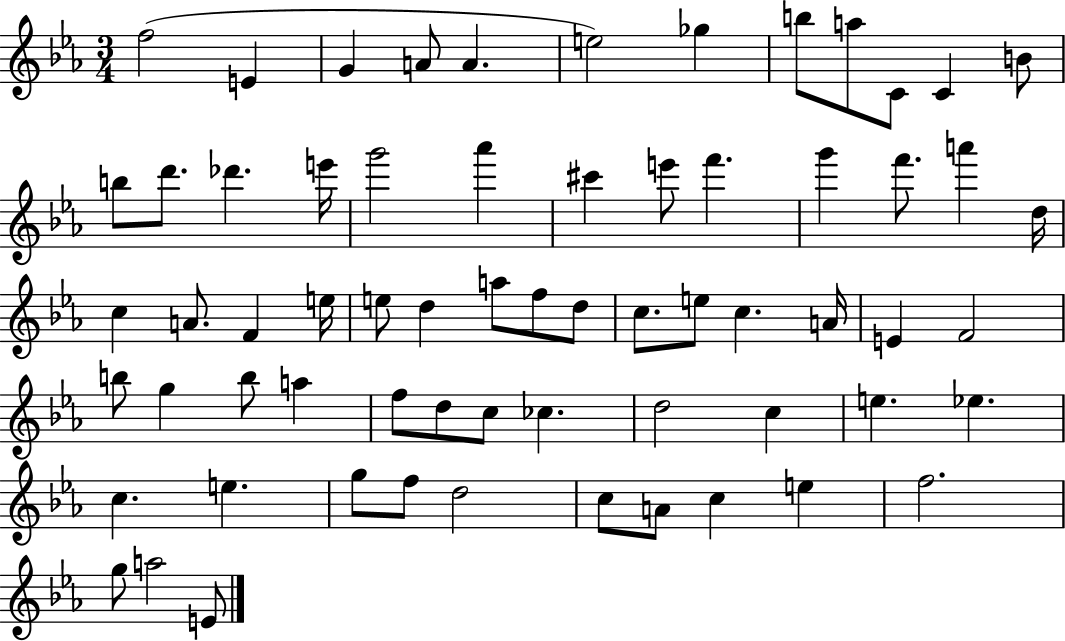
X:1
T:
M:3/4
L:1/8
K:Eb
(f4 =E2 | G2 =A =A3 | =e4) _g2 | =b =a C C2 =B |
=b d'3/2 _d'3 =e'/2 | g'4 a'2 | ^c'2 =e' f'3 | g'2 f'3/2 =a'2 d/2 |
c2 =A3/2 F2 =e/2 | =e d2 =a f d | c3/2 =e c3 =A/2 | =E2 F4 |
=b g2 =b =a2 | f d c _c3 | d4 c2 | =e3 _e3 |
c3 =e3 | g f d4 | c =A c2 =e2 | f6 |
g =a4 =E |]